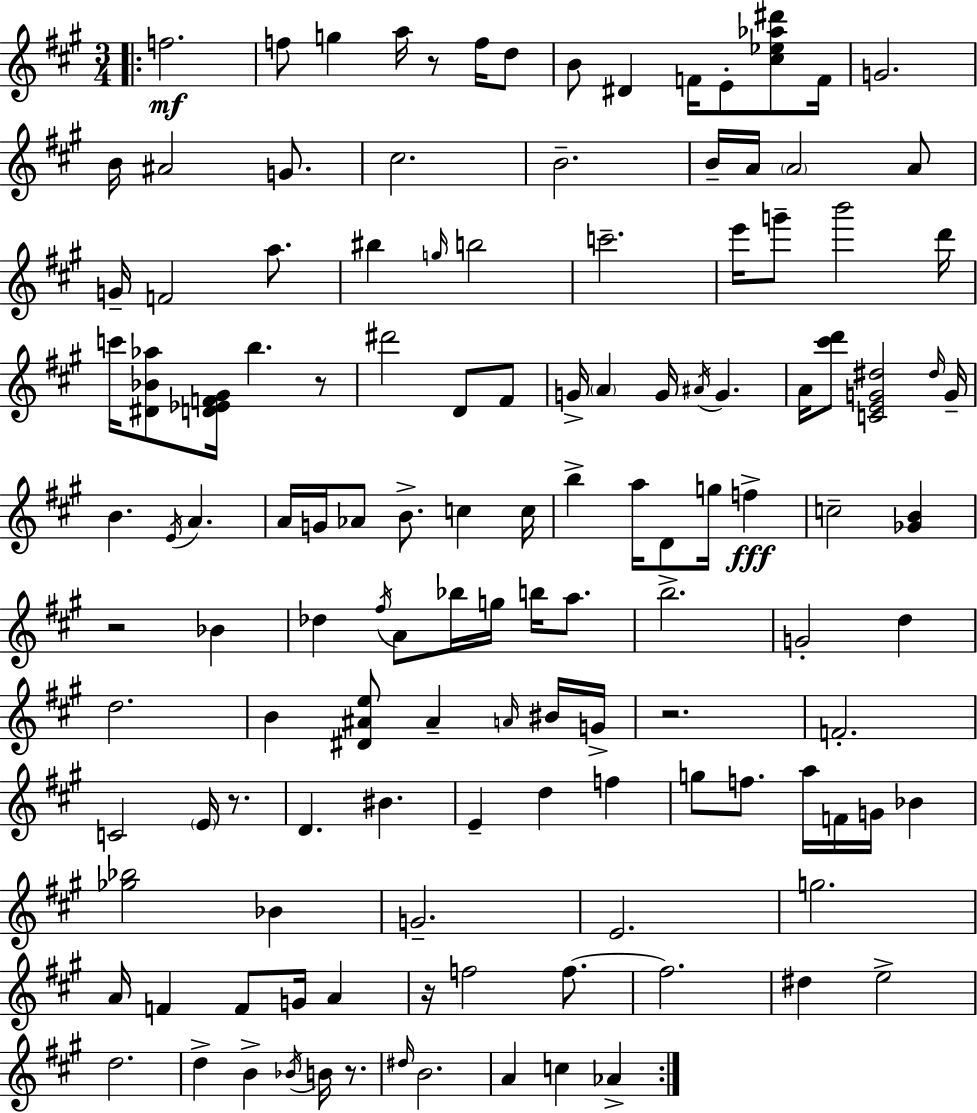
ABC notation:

X:1
T:
M:3/4
L:1/8
K:A
|: !mf!=f6 | =f =g2 a/2 z =f/2 d | B ^D2 =F/2 .E [c_e_a^d'] =F/2 | =G6 |
B/2 ^A4 =G3/2 | c6 | !tenuto!B6 | !tenuto!B/2 A/2 A4 A |
!tenuto!=G/2 =F4 a3/2 | ^b2 {=g/2} =b4 | !tenuto!=c'6 | e'/2 !tenuto!=g' b'4 d'/2 |
=c'/2 [^D_B_a] [=D_E=FG]/2 =b3 z | ^d'4 =D F | !accent!=G/2 A2 =G/2 {/^A/2} =G3 | A/2 [c'd'] [=CE=G^d]4 {^d/2} !tenuto!=G/2 |
B3 {/E/2} A3 | A/2 =G/2 _A !accent!B3/2 =c2 =c/2 | !accent!b2 a/2 D =g/2 !fff!!accent!=f2 | !tenuto!=c4 [_GB]2 |
z4 _B2 | _d2 {/f/2} A _b/2 =g/2 =b/2 a3/2 | !accent!b6 | .=G4 d2 |
d6 | B2 [^D^Ae] !tenuto!^A2 {=A/2} ^B/2 !accent!=G/2 | z6 | .=F6 |
=C4 E/2 z3/2 | D3 ^B3 | !tenuto!E2 d2 =f2 | =g =f3/2 a/2 =F/2 =G/2 _B2 |
[_g_b]4 _B2 | !tenuto!=G6 | E6 | =g6 |
A/2 =F2 =F =G/2 A2 | z/2 =f4 =f3/2- | =f6 | ^d2 !accent!e4 |
d6 | !accent!d2 !accent!B2 {/_B/2} =B/2 z3/2 | {^d/2} B6 | A2 =c2 !accent!_A2 :|